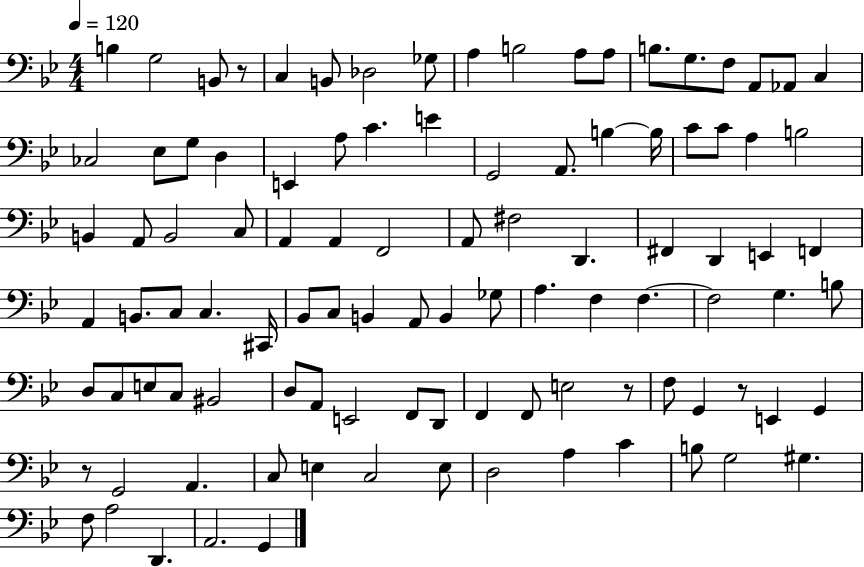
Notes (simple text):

B3/q G3/h B2/e R/e C3/q B2/e Db3/h Gb3/e A3/q B3/h A3/e A3/e B3/e. G3/e. F3/e A2/e Ab2/e C3/q Cb3/h Eb3/e G3/e D3/q E2/q A3/e C4/q. E4/q G2/h A2/e. B3/q B3/s C4/e C4/e A3/q B3/h B2/q A2/e B2/h C3/e A2/q A2/q F2/h A2/e F#3/h D2/q. F#2/q D2/q E2/q F2/q A2/q B2/e. C3/e C3/q. C#2/s Bb2/e C3/e B2/q A2/e B2/q Gb3/e A3/q. F3/q F3/q. F3/h G3/q. B3/e D3/e C3/e E3/e C3/e B#2/h D3/e A2/e E2/h F2/e D2/e F2/q F2/e E3/h R/e F3/e G2/q R/e E2/q G2/q R/e G2/h A2/q. C3/e E3/q C3/h E3/e D3/h A3/q C4/q B3/e G3/h G#3/q. F3/e A3/h D2/q. A2/h. G2/q